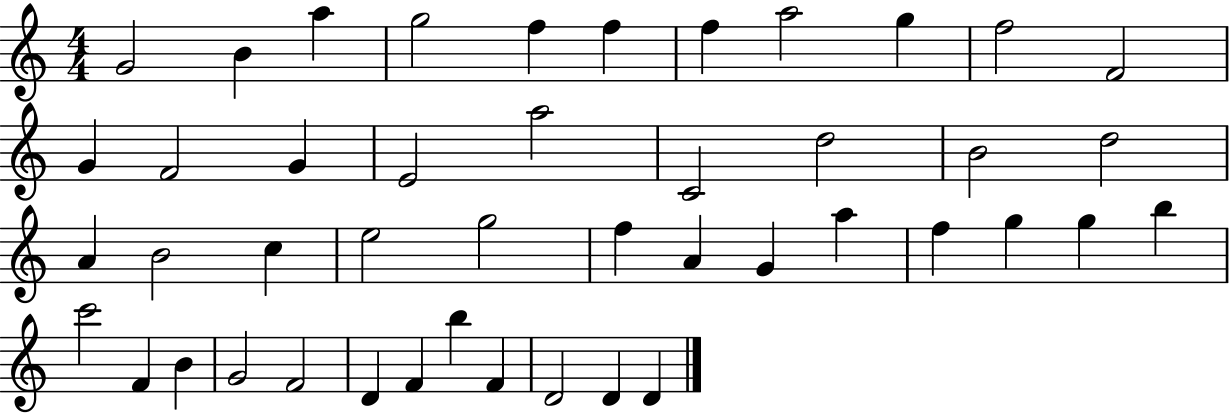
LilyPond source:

{
  \clef treble
  \numericTimeSignature
  \time 4/4
  \key c \major
  g'2 b'4 a''4 | g''2 f''4 f''4 | f''4 a''2 g''4 | f''2 f'2 | \break g'4 f'2 g'4 | e'2 a''2 | c'2 d''2 | b'2 d''2 | \break a'4 b'2 c''4 | e''2 g''2 | f''4 a'4 g'4 a''4 | f''4 g''4 g''4 b''4 | \break c'''2 f'4 b'4 | g'2 f'2 | d'4 f'4 b''4 f'4 | d'2 d'4 d'4 | \break \bar "|."
}